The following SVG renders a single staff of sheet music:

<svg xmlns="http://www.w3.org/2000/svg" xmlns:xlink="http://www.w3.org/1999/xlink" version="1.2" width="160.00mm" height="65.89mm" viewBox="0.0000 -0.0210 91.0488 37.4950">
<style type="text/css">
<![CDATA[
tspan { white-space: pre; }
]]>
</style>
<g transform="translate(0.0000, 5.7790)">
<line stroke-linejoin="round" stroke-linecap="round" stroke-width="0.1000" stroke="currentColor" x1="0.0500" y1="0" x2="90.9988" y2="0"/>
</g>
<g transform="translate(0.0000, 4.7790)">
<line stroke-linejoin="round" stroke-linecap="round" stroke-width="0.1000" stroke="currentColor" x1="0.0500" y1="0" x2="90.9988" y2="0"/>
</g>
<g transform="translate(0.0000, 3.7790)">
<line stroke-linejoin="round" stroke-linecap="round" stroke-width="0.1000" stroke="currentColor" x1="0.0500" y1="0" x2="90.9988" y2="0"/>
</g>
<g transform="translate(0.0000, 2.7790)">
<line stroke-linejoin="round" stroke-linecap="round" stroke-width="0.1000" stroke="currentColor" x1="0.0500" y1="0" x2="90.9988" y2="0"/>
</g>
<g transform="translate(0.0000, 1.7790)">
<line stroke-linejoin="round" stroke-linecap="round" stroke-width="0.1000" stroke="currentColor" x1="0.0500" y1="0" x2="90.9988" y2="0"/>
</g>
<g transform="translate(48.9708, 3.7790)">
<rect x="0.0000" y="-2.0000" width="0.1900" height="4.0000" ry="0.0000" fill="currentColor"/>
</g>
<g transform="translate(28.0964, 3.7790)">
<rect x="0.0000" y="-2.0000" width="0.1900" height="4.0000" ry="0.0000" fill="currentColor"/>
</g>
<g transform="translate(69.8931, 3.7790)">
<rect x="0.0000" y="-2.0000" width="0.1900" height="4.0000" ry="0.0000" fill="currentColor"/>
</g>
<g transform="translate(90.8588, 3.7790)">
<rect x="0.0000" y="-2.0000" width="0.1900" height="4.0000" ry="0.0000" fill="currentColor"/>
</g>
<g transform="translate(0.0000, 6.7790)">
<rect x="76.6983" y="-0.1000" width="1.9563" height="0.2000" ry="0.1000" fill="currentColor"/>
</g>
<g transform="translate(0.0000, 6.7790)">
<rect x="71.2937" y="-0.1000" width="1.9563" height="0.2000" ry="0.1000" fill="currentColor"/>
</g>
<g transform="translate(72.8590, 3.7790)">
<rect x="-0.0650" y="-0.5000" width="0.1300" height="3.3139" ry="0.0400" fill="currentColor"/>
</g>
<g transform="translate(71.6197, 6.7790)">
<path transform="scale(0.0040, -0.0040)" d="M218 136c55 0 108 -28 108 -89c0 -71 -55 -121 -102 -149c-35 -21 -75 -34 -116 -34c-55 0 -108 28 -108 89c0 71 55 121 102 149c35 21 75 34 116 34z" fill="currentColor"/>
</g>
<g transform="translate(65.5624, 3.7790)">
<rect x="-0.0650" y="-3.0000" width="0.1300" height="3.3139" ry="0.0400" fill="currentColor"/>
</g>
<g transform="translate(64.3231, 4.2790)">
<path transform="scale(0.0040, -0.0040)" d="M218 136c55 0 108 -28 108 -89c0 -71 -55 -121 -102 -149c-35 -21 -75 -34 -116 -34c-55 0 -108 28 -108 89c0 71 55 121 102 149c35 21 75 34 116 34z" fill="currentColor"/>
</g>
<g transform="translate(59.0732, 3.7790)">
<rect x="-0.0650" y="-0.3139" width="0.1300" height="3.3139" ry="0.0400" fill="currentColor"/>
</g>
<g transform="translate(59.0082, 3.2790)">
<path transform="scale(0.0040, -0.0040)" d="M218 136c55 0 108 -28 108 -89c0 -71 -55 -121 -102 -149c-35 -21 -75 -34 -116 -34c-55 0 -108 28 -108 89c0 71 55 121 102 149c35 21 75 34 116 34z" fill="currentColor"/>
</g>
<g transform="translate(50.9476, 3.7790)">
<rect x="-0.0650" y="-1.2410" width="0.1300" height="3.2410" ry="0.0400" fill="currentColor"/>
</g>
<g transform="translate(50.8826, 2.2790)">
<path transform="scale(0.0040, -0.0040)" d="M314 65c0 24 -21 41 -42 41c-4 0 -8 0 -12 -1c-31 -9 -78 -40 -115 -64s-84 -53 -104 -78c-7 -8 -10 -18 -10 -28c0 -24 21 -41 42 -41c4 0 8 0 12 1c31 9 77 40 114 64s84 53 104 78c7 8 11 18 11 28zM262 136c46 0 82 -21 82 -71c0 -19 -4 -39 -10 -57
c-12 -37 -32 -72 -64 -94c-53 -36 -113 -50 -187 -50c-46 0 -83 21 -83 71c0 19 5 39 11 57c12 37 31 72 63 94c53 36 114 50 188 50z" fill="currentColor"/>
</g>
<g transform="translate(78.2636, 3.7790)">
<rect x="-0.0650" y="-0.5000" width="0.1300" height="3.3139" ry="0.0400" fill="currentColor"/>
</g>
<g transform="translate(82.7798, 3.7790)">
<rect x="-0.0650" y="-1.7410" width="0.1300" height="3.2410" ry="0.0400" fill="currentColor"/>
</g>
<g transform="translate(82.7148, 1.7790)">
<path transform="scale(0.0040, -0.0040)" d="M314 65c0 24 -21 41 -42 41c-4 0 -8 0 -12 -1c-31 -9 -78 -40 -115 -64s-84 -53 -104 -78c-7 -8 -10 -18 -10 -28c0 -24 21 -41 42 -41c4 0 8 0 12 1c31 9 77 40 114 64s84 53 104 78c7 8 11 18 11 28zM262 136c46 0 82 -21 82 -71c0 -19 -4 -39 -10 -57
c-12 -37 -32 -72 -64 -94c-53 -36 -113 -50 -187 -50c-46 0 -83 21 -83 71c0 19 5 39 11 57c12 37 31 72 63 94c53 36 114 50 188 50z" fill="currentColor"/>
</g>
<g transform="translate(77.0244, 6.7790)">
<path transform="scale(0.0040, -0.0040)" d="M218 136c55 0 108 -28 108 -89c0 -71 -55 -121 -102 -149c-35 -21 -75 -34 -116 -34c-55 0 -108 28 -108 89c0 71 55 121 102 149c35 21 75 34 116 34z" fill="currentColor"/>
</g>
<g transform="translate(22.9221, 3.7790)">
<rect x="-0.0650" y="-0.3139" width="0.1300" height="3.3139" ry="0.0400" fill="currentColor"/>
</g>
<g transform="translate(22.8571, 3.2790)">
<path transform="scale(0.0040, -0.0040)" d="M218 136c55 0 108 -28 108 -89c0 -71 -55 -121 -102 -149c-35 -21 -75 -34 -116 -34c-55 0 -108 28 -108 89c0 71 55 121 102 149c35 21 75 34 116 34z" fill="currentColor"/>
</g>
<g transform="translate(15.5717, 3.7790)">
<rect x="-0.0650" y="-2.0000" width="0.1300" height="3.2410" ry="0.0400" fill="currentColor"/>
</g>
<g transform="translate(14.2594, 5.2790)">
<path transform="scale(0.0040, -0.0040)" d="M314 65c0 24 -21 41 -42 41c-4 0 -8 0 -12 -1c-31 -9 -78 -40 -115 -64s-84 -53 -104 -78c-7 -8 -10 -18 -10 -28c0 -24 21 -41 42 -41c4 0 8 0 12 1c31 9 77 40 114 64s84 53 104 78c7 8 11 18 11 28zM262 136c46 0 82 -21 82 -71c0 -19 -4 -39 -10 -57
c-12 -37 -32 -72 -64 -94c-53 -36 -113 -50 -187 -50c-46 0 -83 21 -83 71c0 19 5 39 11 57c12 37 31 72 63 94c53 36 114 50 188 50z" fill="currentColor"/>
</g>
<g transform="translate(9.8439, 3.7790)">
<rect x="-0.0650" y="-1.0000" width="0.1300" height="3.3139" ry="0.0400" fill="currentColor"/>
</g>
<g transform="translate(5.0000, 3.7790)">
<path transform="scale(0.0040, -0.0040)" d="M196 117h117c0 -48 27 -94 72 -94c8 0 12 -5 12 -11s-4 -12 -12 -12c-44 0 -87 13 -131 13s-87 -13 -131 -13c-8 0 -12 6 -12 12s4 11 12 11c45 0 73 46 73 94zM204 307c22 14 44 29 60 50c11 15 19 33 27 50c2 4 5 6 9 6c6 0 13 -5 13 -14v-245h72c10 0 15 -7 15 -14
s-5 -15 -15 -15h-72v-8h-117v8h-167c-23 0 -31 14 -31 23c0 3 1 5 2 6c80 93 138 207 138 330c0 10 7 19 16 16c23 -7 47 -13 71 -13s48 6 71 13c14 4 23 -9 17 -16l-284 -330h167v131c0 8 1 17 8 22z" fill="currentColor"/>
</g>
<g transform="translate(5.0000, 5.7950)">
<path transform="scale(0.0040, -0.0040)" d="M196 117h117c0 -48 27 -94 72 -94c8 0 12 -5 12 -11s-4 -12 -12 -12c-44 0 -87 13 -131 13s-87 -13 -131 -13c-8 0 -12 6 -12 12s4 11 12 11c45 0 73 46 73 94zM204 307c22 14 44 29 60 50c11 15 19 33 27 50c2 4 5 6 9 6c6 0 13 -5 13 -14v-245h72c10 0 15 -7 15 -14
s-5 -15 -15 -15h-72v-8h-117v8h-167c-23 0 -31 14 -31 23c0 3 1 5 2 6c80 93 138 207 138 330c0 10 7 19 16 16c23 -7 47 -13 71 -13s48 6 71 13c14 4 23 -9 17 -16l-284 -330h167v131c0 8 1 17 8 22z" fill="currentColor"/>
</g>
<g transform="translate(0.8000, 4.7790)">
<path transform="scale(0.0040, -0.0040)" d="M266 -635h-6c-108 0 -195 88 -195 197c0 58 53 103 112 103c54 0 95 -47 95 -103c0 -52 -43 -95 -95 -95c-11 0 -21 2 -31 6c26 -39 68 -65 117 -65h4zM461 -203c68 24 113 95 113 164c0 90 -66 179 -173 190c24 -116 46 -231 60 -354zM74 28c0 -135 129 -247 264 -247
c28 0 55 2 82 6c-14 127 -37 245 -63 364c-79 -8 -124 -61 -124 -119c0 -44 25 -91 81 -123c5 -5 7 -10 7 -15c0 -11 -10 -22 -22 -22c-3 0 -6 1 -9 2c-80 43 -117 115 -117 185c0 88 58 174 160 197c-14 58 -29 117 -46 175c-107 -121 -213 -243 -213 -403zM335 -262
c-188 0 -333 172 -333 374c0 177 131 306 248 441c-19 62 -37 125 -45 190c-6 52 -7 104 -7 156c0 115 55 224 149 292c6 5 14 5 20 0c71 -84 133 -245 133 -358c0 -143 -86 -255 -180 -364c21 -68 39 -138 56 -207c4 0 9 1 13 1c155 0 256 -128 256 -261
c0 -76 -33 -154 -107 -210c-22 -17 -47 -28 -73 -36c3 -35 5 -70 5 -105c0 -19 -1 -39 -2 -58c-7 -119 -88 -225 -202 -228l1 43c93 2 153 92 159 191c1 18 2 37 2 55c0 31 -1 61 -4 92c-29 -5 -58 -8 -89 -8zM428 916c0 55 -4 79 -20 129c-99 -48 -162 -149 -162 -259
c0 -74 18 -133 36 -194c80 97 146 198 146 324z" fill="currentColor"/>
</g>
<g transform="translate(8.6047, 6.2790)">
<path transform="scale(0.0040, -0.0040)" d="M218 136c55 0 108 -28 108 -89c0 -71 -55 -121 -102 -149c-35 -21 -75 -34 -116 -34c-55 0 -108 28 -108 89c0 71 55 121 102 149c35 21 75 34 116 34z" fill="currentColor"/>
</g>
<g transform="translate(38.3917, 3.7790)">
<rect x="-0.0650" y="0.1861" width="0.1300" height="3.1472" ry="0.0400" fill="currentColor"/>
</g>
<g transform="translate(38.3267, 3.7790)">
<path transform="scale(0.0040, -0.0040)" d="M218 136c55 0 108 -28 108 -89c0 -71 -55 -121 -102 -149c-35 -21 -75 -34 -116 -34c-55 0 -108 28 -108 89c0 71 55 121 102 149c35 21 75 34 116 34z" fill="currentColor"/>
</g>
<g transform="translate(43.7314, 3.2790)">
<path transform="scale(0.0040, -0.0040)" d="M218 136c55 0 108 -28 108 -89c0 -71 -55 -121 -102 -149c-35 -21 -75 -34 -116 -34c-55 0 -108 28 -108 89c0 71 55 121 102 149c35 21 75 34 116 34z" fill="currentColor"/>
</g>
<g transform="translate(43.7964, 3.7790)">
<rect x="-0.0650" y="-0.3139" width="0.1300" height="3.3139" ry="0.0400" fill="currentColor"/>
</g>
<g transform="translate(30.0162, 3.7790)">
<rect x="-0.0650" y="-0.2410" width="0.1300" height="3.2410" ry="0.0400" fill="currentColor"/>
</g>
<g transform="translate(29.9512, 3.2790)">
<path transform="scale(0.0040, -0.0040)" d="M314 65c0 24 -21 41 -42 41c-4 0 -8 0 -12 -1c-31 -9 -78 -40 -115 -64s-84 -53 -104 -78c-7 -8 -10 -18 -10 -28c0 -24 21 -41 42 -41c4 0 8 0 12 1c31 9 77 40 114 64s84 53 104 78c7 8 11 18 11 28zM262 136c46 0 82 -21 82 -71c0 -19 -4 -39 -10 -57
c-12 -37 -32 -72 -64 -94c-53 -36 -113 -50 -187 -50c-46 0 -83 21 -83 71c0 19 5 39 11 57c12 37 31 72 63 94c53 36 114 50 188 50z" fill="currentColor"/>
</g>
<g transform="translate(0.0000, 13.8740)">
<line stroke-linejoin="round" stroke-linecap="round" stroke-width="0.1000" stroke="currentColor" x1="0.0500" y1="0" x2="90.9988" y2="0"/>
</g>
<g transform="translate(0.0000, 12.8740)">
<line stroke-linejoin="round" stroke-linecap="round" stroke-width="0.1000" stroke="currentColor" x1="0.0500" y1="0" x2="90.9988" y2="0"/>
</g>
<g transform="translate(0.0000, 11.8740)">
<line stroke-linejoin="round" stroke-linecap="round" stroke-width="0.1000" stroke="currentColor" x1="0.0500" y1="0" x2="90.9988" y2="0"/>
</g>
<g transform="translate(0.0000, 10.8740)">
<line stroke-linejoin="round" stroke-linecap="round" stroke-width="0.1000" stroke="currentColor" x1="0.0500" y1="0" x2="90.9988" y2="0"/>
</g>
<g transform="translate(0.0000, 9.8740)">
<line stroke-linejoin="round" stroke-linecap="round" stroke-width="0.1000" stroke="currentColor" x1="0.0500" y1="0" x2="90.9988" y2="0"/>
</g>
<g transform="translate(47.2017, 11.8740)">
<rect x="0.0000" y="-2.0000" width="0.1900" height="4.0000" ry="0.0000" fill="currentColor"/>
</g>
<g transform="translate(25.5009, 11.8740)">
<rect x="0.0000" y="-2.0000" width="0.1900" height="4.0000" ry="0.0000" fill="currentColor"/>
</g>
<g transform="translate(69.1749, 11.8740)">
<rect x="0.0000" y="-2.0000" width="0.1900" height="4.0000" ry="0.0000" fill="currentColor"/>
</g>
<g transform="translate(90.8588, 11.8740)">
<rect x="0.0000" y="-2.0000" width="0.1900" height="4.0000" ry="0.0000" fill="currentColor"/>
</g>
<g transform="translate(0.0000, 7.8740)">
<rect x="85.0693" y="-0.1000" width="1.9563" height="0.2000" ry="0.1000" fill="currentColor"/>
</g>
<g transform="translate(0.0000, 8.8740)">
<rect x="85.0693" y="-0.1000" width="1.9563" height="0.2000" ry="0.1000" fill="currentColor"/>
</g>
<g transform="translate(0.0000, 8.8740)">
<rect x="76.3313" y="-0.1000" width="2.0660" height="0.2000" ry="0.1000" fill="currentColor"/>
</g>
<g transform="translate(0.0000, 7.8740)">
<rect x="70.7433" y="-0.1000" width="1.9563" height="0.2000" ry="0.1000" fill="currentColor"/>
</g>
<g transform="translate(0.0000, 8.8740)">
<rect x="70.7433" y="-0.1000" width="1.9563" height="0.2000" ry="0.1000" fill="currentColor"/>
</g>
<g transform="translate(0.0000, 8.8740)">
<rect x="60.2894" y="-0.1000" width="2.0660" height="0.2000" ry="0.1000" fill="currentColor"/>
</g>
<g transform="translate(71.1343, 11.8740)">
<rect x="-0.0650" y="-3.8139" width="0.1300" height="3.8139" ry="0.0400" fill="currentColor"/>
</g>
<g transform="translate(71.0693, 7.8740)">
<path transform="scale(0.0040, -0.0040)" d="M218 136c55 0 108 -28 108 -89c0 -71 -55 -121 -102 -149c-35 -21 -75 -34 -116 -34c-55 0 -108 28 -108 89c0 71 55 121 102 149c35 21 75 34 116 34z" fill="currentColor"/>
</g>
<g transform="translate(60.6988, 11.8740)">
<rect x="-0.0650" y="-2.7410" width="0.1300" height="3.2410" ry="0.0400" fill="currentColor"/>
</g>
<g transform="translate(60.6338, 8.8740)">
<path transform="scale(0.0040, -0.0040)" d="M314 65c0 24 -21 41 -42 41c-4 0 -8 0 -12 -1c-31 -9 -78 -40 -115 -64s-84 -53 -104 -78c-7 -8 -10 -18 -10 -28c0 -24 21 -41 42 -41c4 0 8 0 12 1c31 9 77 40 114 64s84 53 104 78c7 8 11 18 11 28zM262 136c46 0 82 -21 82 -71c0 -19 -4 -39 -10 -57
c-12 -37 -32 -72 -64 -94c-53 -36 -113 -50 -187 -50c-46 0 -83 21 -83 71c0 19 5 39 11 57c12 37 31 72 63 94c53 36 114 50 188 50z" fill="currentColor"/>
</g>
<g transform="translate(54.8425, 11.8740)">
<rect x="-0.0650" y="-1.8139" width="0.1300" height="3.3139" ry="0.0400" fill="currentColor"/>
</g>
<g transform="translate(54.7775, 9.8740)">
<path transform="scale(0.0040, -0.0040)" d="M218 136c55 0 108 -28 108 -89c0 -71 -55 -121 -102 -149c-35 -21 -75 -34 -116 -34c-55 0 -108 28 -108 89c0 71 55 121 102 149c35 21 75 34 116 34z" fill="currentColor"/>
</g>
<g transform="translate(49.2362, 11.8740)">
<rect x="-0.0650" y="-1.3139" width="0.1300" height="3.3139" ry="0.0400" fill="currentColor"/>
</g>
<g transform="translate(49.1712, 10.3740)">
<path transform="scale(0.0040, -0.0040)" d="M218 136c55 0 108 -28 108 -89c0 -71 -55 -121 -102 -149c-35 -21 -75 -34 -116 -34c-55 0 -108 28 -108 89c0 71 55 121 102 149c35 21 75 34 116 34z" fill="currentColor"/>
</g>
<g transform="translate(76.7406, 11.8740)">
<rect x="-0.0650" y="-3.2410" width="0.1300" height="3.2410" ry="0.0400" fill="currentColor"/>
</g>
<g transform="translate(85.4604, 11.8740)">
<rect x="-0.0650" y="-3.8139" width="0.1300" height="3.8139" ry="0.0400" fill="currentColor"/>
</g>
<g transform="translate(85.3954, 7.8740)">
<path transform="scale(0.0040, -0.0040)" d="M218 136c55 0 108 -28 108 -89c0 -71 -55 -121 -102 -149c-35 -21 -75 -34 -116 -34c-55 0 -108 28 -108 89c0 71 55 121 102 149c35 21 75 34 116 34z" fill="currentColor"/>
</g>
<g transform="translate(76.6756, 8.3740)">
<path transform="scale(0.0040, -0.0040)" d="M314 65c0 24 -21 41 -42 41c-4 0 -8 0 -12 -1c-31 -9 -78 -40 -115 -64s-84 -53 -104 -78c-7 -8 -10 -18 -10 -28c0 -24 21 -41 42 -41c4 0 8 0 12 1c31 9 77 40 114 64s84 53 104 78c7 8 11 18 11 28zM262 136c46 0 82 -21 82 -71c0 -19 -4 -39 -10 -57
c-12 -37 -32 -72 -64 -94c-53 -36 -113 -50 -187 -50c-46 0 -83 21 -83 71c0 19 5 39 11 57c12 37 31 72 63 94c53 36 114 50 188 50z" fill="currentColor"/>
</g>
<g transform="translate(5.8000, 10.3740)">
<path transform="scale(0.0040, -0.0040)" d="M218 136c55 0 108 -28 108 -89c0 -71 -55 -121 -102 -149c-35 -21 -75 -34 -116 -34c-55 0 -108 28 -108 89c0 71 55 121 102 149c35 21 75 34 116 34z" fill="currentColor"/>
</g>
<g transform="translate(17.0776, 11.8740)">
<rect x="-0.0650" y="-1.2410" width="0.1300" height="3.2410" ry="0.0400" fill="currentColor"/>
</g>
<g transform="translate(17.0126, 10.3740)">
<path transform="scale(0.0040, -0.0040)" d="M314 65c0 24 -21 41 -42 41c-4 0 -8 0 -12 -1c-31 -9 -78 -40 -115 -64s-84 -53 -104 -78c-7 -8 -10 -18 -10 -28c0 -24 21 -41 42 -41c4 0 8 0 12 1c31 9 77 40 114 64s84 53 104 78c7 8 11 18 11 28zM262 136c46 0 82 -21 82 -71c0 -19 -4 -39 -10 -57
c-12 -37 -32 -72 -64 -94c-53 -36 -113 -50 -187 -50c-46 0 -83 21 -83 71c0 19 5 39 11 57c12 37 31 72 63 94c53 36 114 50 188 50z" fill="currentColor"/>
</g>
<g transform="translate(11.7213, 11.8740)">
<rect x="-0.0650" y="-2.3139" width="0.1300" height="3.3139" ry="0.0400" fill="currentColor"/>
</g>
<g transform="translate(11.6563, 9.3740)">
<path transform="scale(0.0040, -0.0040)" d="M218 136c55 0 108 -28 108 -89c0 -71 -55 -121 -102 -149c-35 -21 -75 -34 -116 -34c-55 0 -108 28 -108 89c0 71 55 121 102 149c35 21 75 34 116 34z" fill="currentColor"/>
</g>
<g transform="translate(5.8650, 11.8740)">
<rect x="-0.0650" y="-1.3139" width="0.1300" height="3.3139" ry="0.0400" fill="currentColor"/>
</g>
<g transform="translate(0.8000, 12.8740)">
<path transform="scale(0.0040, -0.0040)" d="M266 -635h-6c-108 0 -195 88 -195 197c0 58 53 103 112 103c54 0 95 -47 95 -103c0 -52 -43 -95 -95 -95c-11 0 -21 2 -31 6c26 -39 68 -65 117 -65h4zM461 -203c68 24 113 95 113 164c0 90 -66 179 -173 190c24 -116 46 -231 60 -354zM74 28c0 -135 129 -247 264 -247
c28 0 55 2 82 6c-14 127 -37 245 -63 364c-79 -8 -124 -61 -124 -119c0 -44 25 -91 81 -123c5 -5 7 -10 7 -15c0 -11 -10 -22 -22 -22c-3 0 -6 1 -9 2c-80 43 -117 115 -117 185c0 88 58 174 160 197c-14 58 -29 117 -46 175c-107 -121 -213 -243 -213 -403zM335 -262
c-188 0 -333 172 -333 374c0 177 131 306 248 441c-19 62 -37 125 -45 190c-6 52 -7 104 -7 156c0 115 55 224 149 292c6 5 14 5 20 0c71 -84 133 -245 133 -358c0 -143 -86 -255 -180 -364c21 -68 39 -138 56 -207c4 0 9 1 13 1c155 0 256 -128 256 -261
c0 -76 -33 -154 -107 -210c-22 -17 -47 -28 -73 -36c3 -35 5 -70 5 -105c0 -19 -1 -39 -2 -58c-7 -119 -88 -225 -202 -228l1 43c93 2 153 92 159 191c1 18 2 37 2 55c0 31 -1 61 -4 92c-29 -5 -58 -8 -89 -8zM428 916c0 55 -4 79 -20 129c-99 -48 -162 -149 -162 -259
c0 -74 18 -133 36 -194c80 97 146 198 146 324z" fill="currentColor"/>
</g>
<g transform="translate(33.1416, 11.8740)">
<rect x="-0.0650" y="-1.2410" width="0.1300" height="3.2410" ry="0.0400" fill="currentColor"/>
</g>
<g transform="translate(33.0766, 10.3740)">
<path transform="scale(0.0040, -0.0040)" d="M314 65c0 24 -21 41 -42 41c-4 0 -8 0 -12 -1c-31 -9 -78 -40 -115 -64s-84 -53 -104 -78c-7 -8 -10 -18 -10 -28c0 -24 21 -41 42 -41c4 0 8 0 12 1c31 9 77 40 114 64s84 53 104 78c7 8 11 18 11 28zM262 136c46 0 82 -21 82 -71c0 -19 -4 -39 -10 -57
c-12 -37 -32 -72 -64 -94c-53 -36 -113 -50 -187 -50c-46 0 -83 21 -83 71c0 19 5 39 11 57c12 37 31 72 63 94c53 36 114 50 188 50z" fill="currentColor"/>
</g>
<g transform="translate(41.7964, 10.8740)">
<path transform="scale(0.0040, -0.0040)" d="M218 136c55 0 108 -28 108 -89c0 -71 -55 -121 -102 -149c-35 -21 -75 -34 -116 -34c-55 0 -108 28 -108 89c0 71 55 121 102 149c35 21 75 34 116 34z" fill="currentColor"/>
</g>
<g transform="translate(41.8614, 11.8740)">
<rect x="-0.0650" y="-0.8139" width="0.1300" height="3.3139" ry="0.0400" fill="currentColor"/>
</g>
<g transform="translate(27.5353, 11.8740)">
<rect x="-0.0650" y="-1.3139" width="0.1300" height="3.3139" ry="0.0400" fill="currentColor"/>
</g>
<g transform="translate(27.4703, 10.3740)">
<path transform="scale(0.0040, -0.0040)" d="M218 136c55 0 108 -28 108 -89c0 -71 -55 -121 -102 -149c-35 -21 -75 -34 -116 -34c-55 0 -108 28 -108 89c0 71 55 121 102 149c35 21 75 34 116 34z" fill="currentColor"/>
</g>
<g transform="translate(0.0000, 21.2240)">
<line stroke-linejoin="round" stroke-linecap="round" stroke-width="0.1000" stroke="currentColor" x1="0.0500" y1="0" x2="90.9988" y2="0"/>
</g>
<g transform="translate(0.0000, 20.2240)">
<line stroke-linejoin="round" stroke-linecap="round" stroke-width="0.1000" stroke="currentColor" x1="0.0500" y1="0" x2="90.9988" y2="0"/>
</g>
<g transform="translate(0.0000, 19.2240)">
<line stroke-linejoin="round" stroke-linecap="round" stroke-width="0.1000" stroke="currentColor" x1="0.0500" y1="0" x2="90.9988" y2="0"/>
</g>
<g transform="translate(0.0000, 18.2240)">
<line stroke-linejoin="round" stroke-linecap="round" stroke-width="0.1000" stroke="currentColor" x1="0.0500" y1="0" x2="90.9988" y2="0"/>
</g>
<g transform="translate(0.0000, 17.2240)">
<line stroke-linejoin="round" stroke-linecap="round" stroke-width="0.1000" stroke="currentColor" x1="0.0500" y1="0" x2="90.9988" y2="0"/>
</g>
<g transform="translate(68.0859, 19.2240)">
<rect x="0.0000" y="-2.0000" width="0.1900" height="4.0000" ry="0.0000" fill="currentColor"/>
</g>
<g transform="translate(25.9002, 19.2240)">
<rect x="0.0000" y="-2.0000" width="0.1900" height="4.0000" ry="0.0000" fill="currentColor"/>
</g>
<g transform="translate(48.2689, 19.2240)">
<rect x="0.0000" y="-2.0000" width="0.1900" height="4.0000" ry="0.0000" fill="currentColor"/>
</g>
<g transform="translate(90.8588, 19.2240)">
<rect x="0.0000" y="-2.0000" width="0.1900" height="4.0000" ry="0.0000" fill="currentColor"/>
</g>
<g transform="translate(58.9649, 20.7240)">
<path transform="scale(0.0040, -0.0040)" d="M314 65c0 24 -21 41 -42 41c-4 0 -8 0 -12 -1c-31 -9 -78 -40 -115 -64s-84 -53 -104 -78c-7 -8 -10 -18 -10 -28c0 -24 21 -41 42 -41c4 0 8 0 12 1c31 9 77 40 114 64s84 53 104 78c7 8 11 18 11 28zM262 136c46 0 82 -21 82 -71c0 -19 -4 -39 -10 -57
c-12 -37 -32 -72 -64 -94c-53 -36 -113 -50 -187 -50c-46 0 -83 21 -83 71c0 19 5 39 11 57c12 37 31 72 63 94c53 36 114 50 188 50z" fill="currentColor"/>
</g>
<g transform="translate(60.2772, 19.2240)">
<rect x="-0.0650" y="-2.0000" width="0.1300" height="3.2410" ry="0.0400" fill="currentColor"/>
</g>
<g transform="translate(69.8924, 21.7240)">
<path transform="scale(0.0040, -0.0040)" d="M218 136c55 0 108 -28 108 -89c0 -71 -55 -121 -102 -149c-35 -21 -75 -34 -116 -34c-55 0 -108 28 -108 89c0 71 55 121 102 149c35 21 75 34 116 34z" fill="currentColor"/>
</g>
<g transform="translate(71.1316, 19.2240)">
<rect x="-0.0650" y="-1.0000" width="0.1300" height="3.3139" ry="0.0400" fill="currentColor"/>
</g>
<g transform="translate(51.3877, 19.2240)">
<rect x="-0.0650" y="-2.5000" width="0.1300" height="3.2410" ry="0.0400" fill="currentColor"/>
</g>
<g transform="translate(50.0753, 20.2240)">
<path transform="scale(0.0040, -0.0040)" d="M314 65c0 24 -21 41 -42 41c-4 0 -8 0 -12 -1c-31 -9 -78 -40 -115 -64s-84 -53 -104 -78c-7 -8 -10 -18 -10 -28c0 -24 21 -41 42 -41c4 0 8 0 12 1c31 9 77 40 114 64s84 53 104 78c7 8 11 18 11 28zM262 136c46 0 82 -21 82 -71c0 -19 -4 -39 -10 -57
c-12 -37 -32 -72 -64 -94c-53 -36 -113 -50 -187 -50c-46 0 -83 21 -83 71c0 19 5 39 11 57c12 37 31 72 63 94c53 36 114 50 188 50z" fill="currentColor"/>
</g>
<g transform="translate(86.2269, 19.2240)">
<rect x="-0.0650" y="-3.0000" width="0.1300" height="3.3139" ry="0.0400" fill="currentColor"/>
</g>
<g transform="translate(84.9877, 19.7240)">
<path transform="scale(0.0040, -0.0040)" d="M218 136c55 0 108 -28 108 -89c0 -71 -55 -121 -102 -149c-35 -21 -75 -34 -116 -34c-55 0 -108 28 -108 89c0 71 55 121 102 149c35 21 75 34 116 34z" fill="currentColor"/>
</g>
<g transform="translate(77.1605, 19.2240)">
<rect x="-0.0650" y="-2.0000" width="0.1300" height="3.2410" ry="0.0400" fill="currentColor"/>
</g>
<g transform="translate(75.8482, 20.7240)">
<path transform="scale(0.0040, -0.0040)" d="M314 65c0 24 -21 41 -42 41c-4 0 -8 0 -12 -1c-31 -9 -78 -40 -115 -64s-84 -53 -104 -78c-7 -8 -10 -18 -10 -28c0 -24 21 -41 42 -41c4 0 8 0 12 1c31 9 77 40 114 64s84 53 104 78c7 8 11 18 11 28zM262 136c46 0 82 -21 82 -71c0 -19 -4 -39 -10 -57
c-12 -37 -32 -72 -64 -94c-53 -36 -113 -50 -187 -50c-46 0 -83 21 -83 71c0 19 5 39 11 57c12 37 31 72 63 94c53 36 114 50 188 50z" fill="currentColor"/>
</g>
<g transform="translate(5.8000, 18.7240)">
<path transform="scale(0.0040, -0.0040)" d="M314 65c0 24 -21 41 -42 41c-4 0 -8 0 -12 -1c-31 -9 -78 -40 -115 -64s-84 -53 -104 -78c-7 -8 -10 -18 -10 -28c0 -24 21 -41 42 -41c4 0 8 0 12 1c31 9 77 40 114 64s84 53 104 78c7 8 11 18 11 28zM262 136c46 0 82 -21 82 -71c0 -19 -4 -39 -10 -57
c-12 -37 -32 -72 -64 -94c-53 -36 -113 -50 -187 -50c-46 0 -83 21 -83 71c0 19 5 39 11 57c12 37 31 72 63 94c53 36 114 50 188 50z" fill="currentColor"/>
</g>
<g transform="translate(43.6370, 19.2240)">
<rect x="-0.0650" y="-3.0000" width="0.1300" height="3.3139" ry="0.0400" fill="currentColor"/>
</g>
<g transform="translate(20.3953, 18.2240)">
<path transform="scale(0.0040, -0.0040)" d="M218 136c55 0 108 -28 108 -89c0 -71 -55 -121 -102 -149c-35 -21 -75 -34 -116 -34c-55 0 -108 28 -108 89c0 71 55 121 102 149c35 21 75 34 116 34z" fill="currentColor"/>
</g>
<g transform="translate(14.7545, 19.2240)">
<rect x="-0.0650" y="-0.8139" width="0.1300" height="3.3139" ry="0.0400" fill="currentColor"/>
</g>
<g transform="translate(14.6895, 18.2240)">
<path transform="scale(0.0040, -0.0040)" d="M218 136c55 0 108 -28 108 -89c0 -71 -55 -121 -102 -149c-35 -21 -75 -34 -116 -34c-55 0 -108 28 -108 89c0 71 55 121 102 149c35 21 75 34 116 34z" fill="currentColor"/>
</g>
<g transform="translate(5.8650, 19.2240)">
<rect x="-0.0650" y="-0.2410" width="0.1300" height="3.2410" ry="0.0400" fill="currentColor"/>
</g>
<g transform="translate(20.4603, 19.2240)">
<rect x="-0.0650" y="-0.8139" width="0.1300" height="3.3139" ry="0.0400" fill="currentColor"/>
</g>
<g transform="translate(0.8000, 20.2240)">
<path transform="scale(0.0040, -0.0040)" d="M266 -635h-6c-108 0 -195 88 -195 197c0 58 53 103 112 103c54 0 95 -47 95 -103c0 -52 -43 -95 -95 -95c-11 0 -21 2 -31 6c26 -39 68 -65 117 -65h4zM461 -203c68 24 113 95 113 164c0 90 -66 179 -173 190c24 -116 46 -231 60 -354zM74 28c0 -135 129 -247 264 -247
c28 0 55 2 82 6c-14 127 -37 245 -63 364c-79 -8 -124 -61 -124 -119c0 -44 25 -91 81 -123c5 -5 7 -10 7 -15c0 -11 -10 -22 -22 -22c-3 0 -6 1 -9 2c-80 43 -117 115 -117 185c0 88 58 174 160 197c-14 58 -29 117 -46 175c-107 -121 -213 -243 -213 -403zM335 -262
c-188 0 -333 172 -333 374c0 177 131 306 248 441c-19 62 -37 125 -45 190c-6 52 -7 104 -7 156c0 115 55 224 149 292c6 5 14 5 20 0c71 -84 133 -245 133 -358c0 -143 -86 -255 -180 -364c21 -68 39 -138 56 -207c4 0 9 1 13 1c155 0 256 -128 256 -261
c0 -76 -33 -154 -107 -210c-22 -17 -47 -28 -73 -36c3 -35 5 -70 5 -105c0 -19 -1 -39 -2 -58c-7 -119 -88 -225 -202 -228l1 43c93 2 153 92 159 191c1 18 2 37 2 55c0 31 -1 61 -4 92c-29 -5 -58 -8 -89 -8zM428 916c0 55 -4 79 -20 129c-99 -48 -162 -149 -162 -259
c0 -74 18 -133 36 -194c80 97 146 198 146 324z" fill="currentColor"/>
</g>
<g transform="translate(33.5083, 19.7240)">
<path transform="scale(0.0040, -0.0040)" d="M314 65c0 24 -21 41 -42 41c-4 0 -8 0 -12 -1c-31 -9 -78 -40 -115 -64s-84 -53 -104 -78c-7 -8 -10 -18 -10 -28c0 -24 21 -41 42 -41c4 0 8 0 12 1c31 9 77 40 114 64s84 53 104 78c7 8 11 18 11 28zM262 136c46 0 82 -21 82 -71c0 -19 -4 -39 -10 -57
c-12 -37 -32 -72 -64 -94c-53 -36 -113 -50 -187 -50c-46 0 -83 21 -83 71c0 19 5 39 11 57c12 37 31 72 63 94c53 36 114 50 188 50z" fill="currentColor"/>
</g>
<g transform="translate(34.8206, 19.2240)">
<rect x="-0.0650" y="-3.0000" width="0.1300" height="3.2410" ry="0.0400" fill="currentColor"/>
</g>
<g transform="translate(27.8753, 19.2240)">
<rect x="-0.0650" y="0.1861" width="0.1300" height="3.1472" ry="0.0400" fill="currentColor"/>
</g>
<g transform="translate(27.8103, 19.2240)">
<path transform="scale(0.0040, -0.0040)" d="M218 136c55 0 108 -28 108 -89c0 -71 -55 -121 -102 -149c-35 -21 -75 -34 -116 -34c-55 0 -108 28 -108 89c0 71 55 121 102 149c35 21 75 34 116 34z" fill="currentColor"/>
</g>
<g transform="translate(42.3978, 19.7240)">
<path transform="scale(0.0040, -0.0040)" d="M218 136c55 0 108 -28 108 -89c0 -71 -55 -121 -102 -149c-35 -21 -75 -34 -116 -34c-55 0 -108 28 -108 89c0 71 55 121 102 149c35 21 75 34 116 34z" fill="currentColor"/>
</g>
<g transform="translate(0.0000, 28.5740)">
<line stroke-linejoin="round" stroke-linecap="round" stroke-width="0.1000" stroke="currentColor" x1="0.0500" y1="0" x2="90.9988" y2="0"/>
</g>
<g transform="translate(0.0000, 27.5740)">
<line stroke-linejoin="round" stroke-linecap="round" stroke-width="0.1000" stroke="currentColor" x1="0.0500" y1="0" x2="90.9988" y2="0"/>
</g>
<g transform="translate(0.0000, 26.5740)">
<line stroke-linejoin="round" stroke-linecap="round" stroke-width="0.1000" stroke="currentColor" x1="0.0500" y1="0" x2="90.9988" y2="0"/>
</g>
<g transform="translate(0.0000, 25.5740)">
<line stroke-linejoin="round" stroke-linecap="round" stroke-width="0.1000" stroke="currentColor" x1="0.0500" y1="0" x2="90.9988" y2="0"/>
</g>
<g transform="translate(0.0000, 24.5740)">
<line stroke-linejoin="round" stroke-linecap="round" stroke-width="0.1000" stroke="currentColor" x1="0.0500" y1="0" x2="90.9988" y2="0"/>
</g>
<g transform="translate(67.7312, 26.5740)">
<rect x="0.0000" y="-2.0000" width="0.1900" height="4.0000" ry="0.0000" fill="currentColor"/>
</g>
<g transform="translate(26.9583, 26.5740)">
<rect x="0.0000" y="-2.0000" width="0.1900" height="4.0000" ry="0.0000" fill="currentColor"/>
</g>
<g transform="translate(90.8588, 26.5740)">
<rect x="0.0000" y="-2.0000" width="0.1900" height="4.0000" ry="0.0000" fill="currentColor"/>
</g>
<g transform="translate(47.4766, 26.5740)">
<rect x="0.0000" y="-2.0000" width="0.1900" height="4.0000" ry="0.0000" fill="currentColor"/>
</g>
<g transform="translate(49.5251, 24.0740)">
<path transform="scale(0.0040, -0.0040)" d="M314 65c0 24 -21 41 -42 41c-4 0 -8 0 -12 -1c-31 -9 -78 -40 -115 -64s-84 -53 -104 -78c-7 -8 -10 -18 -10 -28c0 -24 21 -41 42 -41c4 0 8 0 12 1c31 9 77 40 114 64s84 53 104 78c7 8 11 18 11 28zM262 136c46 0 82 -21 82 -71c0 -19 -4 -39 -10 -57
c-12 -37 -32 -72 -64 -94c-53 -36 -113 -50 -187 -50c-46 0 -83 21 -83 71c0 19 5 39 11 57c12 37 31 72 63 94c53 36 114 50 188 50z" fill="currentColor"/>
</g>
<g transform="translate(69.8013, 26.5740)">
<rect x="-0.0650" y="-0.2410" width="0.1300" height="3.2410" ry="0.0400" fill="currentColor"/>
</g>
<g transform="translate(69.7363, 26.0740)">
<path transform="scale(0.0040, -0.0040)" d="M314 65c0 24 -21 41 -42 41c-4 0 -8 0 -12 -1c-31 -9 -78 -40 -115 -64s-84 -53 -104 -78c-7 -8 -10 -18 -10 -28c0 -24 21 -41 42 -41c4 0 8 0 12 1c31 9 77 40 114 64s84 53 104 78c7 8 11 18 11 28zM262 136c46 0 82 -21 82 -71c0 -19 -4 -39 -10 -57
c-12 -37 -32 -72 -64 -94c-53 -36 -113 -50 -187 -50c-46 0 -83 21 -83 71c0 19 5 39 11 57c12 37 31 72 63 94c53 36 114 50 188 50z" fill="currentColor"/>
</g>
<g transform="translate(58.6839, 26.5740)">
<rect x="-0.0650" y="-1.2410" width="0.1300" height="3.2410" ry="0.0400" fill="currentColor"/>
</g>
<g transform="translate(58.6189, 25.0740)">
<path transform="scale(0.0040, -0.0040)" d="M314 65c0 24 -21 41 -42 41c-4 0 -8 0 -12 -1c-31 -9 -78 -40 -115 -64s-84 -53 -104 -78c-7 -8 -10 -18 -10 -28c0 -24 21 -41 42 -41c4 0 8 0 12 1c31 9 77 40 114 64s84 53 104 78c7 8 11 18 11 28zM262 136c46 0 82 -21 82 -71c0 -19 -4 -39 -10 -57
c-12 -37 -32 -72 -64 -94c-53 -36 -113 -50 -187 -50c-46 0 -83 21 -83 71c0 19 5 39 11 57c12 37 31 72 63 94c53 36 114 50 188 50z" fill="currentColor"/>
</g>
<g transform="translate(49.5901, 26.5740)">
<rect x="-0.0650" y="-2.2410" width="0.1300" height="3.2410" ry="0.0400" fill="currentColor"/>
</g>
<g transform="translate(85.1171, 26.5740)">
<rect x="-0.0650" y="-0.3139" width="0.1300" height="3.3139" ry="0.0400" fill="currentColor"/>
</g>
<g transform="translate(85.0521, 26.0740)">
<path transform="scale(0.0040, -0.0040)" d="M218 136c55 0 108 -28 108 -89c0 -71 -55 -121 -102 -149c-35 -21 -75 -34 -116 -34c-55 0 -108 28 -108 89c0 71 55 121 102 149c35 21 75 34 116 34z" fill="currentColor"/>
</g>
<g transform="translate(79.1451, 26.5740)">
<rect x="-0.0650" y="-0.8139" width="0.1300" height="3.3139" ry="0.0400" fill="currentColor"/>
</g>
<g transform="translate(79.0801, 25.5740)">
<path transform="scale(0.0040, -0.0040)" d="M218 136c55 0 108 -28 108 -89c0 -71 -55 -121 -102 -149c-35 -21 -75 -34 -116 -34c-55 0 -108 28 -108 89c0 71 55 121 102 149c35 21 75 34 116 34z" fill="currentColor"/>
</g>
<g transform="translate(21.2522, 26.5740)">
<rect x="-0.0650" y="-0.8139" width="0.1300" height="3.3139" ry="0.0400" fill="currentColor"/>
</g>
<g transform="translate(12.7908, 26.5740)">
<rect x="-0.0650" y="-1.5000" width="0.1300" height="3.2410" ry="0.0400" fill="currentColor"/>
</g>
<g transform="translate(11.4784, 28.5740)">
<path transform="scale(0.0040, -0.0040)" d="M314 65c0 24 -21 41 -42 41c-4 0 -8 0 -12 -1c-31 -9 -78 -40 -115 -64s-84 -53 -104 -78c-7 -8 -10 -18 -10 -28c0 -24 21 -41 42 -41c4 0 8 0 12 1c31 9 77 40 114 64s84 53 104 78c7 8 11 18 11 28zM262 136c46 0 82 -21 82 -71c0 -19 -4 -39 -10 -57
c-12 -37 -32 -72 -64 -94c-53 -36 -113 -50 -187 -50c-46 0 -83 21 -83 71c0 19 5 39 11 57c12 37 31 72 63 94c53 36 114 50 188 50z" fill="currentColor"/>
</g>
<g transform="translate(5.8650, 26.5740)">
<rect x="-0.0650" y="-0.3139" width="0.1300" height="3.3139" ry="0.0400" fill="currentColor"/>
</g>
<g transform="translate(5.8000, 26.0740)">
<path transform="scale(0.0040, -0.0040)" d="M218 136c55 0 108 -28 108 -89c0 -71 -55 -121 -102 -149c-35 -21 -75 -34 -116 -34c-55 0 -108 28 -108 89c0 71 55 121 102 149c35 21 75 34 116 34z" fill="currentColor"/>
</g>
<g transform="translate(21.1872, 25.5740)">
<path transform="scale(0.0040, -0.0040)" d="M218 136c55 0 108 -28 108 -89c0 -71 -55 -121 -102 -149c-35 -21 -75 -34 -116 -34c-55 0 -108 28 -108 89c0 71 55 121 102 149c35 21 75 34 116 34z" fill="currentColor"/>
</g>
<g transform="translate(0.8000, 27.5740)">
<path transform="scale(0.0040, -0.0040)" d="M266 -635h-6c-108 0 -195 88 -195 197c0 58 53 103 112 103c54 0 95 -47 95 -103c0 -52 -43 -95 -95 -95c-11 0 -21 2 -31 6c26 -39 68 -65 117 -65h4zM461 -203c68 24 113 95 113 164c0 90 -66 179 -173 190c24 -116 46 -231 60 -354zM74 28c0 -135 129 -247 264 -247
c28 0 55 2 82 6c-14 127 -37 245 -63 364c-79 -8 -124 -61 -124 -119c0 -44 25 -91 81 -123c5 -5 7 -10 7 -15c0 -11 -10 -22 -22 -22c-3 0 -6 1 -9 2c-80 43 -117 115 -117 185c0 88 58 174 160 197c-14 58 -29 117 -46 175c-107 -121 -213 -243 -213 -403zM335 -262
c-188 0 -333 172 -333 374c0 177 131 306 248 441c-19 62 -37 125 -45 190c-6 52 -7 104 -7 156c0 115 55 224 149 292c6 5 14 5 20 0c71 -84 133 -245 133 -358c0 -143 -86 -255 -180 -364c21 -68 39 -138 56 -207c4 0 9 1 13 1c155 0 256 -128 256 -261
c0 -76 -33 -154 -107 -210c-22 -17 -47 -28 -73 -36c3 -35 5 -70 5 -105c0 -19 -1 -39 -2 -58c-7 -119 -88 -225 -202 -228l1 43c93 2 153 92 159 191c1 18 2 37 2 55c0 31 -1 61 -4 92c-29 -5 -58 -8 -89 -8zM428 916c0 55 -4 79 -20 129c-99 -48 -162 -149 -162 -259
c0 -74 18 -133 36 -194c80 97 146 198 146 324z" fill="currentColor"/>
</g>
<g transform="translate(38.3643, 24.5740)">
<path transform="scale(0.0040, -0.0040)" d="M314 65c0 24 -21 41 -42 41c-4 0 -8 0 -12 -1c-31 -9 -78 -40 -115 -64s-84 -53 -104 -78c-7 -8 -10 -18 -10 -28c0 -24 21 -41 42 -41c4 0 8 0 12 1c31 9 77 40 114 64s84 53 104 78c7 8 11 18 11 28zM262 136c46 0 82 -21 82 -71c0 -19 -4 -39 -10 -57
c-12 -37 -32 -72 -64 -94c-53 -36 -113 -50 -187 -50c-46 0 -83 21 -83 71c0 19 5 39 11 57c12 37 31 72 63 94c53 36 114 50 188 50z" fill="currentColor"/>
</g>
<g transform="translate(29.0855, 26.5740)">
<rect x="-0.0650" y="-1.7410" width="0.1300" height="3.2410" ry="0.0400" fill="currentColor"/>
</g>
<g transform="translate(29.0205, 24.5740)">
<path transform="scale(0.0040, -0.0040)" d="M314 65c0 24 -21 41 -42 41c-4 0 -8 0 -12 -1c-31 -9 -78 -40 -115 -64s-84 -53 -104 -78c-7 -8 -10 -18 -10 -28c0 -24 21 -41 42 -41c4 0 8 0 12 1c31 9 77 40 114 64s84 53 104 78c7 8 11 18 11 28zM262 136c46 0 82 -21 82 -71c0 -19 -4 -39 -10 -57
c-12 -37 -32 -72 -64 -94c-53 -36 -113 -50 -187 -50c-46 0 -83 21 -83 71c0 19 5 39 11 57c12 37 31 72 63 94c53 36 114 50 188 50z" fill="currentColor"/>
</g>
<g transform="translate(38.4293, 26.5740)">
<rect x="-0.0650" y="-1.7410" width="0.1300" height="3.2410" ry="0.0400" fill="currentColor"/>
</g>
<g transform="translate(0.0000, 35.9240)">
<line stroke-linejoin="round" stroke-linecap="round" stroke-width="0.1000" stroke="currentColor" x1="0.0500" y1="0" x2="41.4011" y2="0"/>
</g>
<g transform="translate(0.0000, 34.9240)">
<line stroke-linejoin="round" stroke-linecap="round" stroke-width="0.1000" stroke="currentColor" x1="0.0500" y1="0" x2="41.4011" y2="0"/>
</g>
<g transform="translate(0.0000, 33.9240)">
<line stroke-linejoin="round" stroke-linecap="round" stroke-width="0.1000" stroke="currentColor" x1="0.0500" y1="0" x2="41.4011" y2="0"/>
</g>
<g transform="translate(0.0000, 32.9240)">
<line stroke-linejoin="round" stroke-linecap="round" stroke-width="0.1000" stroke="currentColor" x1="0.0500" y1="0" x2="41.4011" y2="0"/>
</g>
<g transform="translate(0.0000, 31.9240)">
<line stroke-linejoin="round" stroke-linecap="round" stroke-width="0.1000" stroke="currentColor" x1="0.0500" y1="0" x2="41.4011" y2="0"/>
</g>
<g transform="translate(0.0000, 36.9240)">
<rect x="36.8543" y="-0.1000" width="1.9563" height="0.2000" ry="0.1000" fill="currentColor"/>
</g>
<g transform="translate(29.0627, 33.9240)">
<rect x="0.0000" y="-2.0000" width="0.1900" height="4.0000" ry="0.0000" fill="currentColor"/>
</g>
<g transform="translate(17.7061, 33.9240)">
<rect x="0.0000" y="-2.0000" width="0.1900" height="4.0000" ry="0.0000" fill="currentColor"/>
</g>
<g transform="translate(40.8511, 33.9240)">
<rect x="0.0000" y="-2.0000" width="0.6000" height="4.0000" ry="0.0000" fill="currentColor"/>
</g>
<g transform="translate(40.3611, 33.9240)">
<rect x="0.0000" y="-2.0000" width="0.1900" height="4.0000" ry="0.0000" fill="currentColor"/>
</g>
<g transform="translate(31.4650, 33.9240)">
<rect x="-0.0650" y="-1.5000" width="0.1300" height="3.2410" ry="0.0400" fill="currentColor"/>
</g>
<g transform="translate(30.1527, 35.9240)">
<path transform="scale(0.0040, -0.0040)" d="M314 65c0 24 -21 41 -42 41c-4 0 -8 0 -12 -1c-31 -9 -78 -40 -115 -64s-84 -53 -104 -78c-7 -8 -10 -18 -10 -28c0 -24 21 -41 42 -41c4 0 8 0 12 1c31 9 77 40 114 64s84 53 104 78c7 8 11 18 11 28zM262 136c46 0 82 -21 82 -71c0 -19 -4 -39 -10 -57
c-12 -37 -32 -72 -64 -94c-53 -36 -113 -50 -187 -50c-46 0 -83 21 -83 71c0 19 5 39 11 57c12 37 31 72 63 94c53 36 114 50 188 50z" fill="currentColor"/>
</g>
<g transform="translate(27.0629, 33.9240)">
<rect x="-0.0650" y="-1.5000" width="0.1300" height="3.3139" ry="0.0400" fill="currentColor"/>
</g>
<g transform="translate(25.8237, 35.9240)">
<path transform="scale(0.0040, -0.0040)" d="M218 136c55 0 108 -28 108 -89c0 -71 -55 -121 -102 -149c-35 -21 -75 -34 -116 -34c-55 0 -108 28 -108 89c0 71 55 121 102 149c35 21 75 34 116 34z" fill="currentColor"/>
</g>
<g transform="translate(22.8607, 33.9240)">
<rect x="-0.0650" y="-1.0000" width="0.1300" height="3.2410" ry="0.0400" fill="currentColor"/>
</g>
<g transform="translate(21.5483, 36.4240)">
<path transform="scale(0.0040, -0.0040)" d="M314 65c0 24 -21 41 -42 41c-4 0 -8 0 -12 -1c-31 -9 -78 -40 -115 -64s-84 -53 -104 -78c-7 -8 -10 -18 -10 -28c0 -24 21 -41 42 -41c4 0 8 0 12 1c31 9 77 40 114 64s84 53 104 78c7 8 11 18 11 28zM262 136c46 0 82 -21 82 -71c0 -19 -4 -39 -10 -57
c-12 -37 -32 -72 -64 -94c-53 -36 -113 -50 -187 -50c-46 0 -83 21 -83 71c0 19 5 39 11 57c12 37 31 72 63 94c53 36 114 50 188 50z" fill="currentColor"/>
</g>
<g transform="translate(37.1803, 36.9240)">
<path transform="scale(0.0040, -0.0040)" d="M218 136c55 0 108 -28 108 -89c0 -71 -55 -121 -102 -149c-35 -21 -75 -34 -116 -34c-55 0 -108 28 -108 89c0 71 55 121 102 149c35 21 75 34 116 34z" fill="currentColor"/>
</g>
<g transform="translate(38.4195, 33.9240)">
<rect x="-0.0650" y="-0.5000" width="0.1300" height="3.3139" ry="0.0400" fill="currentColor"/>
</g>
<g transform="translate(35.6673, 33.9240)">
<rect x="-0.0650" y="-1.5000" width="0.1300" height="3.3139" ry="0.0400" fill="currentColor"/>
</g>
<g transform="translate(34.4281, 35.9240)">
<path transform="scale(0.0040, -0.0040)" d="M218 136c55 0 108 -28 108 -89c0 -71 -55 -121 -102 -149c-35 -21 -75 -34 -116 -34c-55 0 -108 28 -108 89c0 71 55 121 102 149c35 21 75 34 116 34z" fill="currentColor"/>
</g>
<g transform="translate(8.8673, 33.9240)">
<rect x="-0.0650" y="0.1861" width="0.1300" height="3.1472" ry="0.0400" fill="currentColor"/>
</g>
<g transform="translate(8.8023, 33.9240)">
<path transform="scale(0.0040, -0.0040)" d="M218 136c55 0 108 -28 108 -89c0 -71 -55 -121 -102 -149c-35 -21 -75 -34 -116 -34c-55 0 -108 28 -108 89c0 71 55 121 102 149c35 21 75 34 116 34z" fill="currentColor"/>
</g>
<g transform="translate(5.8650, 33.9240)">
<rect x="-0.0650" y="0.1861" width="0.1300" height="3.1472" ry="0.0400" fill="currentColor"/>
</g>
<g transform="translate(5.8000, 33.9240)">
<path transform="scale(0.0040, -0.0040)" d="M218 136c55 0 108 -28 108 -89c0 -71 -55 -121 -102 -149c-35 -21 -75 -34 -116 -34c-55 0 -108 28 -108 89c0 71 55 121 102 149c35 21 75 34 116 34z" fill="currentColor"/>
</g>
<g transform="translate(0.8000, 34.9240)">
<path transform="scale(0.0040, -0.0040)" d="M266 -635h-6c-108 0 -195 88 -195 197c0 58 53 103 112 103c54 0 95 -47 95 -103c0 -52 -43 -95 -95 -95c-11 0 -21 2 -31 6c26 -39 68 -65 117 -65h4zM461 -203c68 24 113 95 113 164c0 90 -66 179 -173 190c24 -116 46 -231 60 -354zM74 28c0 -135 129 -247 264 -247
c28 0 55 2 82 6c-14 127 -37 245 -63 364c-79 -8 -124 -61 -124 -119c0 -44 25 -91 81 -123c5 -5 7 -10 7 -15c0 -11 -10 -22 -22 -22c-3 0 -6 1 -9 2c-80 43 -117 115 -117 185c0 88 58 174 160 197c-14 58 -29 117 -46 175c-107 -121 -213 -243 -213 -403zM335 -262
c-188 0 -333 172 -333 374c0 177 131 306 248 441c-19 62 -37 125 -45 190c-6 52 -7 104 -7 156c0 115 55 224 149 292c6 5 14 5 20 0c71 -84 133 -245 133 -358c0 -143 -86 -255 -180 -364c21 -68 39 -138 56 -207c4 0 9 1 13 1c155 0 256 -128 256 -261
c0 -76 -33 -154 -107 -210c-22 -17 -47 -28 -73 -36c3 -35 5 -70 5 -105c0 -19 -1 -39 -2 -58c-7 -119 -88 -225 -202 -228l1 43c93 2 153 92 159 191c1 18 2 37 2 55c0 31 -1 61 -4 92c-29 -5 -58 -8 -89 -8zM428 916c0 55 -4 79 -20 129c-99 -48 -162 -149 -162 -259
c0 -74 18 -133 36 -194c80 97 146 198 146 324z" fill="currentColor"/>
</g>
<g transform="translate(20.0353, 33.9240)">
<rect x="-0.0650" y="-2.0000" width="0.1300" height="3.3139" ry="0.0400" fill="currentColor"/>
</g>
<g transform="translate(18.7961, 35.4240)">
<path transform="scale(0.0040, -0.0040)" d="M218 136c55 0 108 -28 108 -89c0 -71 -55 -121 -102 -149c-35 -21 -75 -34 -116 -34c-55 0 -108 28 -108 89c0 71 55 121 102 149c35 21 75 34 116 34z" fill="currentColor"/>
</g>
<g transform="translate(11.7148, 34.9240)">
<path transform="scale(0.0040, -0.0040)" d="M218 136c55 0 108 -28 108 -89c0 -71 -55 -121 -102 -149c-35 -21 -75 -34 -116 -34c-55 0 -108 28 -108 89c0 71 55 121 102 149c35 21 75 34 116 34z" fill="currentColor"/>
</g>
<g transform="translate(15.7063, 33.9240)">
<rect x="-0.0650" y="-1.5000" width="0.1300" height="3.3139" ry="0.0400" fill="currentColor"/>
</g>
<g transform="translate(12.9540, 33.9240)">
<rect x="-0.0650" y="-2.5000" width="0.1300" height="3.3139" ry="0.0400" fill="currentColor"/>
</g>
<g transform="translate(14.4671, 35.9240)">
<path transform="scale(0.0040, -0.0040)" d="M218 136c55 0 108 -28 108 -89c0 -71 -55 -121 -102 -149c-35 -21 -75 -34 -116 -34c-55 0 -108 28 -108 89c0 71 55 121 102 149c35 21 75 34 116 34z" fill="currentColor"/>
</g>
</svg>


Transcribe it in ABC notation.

X:1
T:
M:4/4
L:1/8
K:C
D2 F4 c2 | c4 B2 c2 | e4 c2 A2 | C2 C2 f4 |
e2 g2 e4 | e2 e4 d2 | e2 f2 a4 | c'2 b4 c'2 |
c4 d2 d2 | B2 A4 A2 | G4 F4 | D2 F4 A2 |
c2 E4 d2 | f4 f4 | g4 e4 | c4 d2 c2 |
B2 B2 G2 E2 | F2 D4 E2 | E4 E2 C2 |]